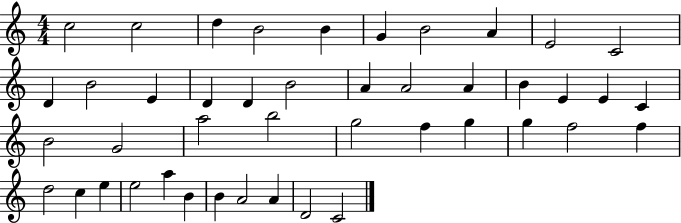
X:1
T:
M:4/4
L:1/8
K:C
c4 c4 | d2 B4 B2 | G2 B4 A2 | E4 C4 |
D2 B4 E2 | D2 D2 B4 | A2 A4 A2 | B2 E2 E2 C2 |
B4 G4 | a4 b4 | g4 f2 g2 | g2 f4 f2 |
d4 c2 e2 | e4 a2 B2 | B2 A4 A2 | D4 C4 |]